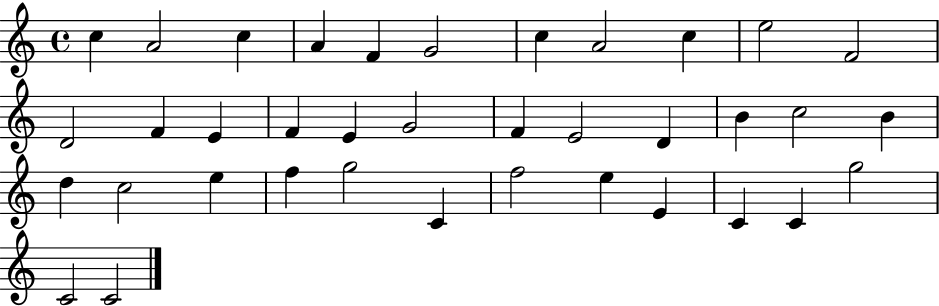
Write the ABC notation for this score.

X:1
T:
M:C
L:1/8
K:C
c2 A4 c2 | A2 F2 G4 | c2 A4 c2 | e4 F4 |
D4 F2 E2 | F2 E2 G4 | F2 E4 D2 | B2 c4 B2 |
d2 c4 e2 | f2 g4 C2 | f4 e2 E2 | C2 C2 g4 |
C4 C4 |]